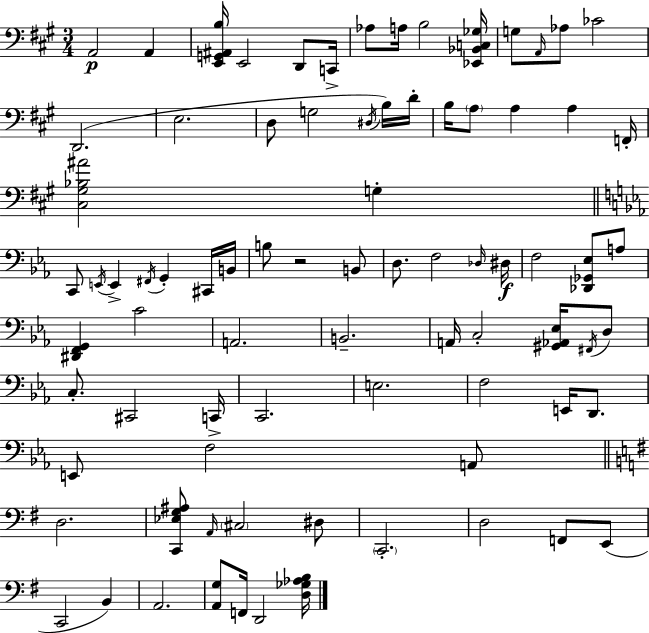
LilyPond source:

{
  \clef bass
  \numericTimeSignature
  \time 3/4
  \key a \major
  a,2\p a,4 | <e, g, ais, b>16 e,2 d,8 c,16-> | aes8 a16 b2 <ees, bes, c ges>16 | g8 \grace { a,16 } aes8 ces'2 | \break d,2.( | e2. | d8 g2 \acciaccatura { dis16 } b16) d'16-. | b16 \parenthesize a8 a4 a4 f,16-. | \break <cis gis bes ais'>2 g4-. | \bar "||" \break \key c \minor c,8 \acciaccatura { e,16 } e,4-> \acciaccatura { fis,16 } g,4-. cis,16 b,16 | b8 r2 b,8 | d8. f2 \grace { des16 }\f dis16 | f2 <des, ges, ees>8 a8 | \break <dis, f, g,>4 c'2 | a,2. | b,2.-- | a,16 c2-. <gis, aes, ees>16 \acciaccatura { fis,16 } d8 | \break c8.-. cis,2 c,16-> | c,2. | e2. | f2 e,16 d,8. | \break e,8 f2 a,8 | \bar "||" \break \key e \minor d2. | <c, ees g ais>8 \grace { a,16 } \parenthesize cis2 dis8 | \parenthesize c,2.-. | d2 f,8 e,8( | \break c,2 b,4) | a,2. | <a, g>8 f,16 d,2 <d ges aes b>16 | \bar "|."
}